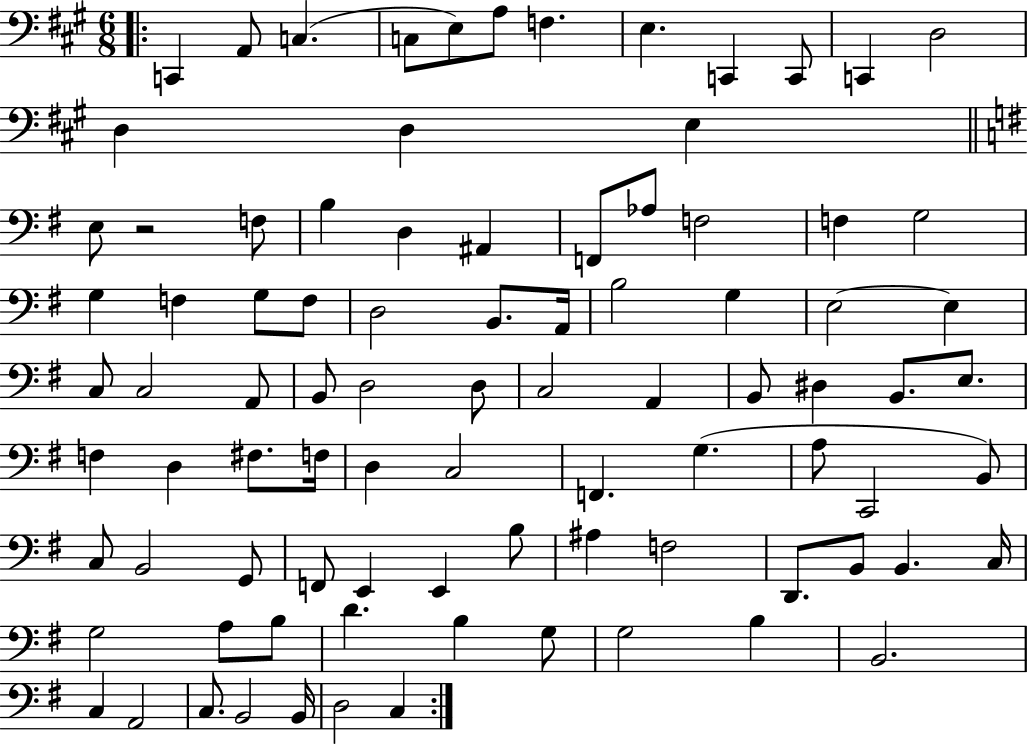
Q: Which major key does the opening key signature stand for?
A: A major